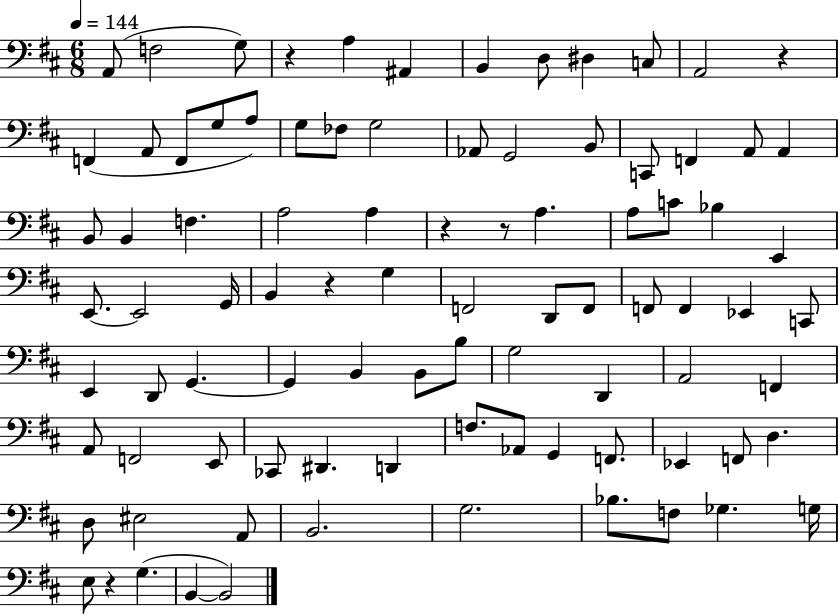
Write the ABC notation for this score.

X:1
T:
M:6/8
L:1/8
Q:1/4=144
K:D clef=bass
(A,, =F,4 G,) | z2 A,2 ^A,,2 | B,,2 D, ^D,2 =C, | A,,4 z2 |
(=F,,2 A,, =F,, G, A,) | G, _F, G,4 | _A,, G,,4 B,, | =C,, =F,,2 A,, A,,2 |
B,, B,,2 =F,3 | A,4 A,2 | z2 z A,3 | A, =C _B,2 E,,2 |
E,,3/2- E,,4 G,,/2 | B,,2 z2 G,2 | =F,,4 D,, =F,, | =F,, =F,,2 _E,,2 =C,, |
E,,2 D,, G,,3- | G,,2 B,,2 B,, B, | G,4 D,,2 | A,,4 =F,,2 |
A,, =F,,4 E,, | _C,, ^D,,3 =D,,2 | =F,3/2 _A,, G,,2 =F,,3/2 | _E,,2 =F,, D,3 |
D, ^E,4 A,, | B,,6 | G,6 | _B,3/2 =F, _G,3 =G,/2 |
E, z2 (G,3 | B,,2- B,,4) |]